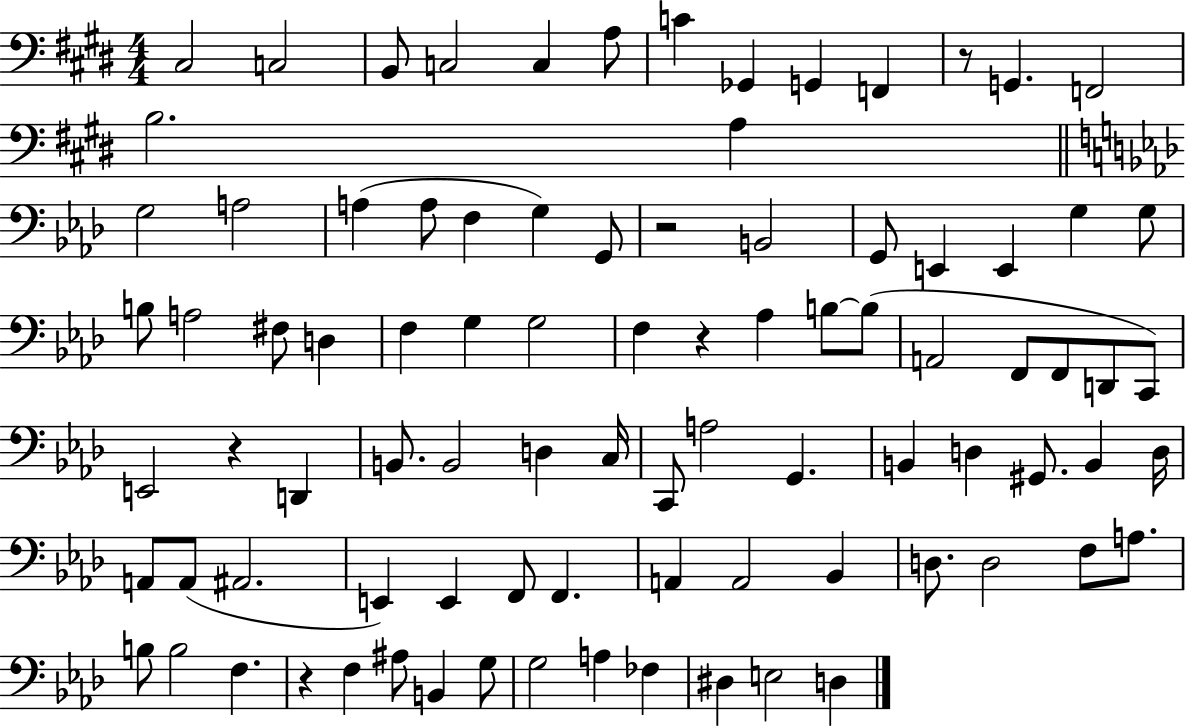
X:1
T:
M:4/4
L:1/8
K:E clef=bass
C,4 =C,4 | B,, =C,4 =C,2 A, | =C2 _G,,2 =G,,2 =F,,2 | z =G,,3 =F,,4 |
B,6 A,2 ||
K:Ab clef=bass
G,4 =A,4 | (=A,2 =A, F,2 G,2) G,, | z4 =B,,4 | G,, =E,,2 =E,,2 G,2 G, |
=B, =A,4 ^F, =D,2 | F,2 G,2 G,4 | F,2 z2 A,2 =B,- (=B, | =A,,4 F,, F,, =D,, C,,) |
=E,,4 z2 =D,,2 | =B,,3/2 =B,,4 =D,2 C,/2 | C,, =A,4 G,,3 | =B,,2 =D,2 ^G,,3/2 =B,,2 =D,/2 |
=A,, (=A,, ^A,,6 | =E,,2) =E,,2 F,, F,,3 | =A,,2 =A,,4 B,,2 | =D,3/2 =D,4 F, =A,3/2 |
=B, =B,4 F,3 | z2 F,2 ^A, =B,,2 G, | G,4 =A,2 _F,2 | ^D,2 =E,4 =D,2 |]